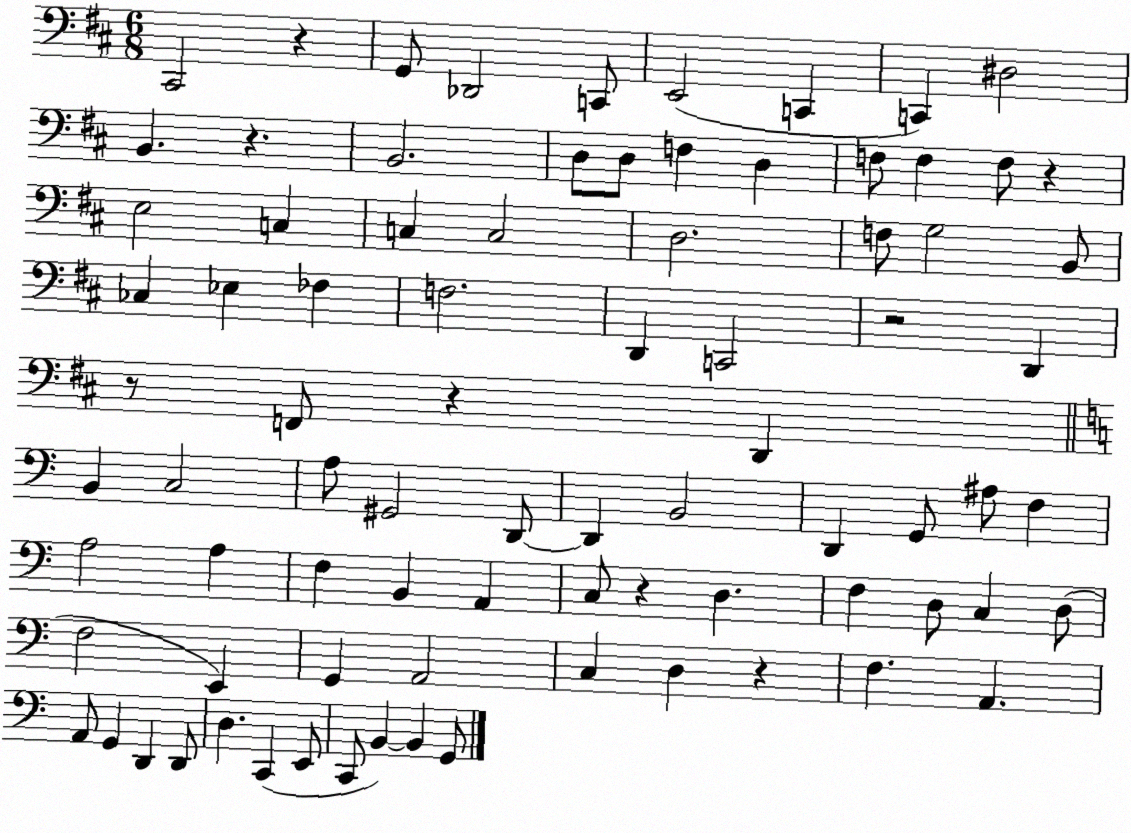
X:1
T:
M:6/8
L:1/8
K:D clef=bass
C,,4 z2 | G,, _D,,4 =C,, | (E,,4 =C,,2 | =C,,2) ^D,4 |
B,,3 z3 | B,,6 | D, D, =F,2 D,2 | =F, =F,2 =F, z2 |
E,4 =C,2 | =C,2 =C,4 | D,6 | =F, G,4 B,, |
_C,2 _E,2 _F,2 | =F,6 | D,,2 =C,,4 | z4 D,,2 |
z =F,, z2 D,,2 ||
K:C clef=bass
B,,2 C,4 | A, ^G,,4 D,,- | D,,2 B,,4 | D,,2 G,, ^A, F,2 |
A,4 A,2 | F,2 B,,2 A,,2 | C, z2 D,3 | F,2 D, C,2 (D, |
F,4 E,,2) | G,,2 A,,4 | C,2 D,2 z2 | F,3 A,,3 |
A,, G,,2 D,,2 D,, | D,3 (C,,2 E,, | C,, B,,2-) B,,2 G,, |]